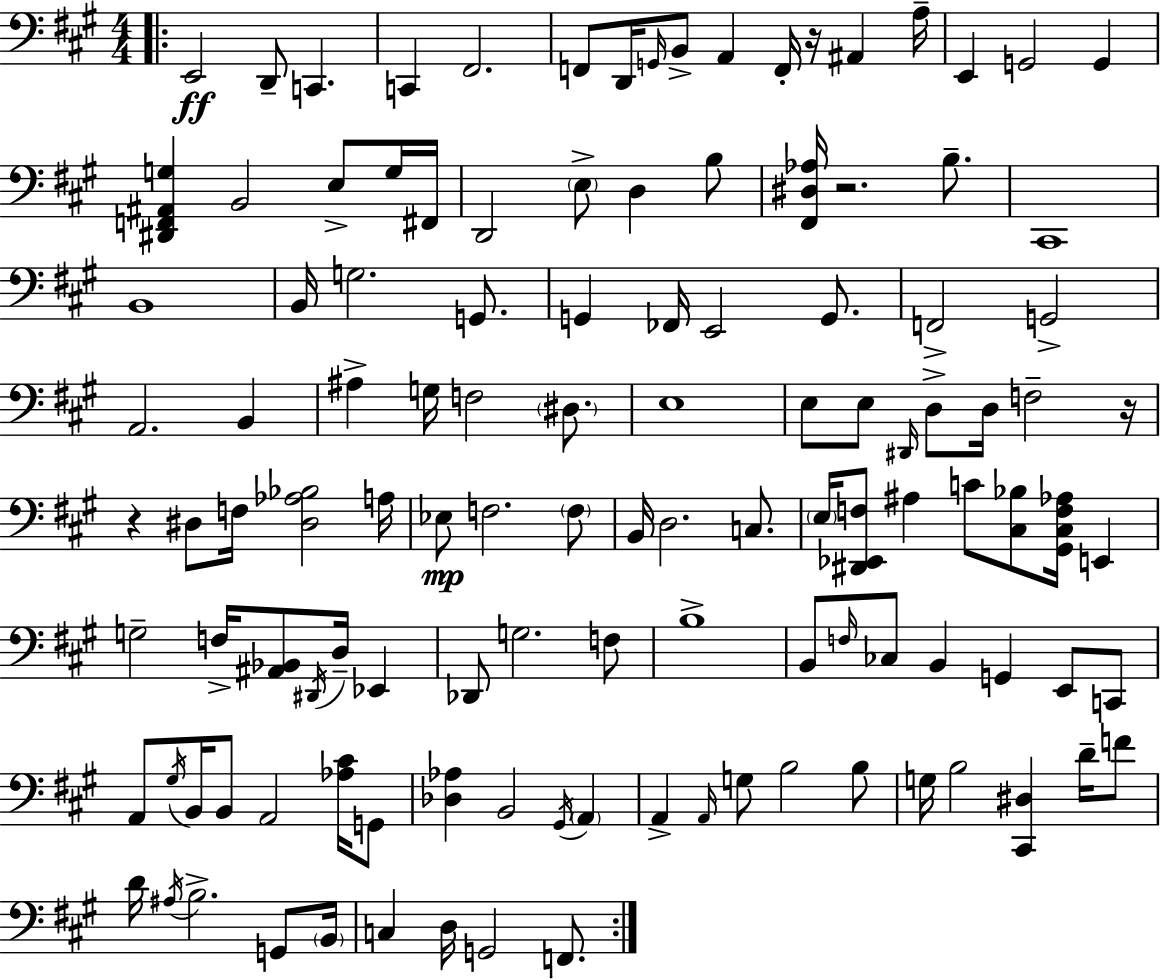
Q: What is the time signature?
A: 4/4